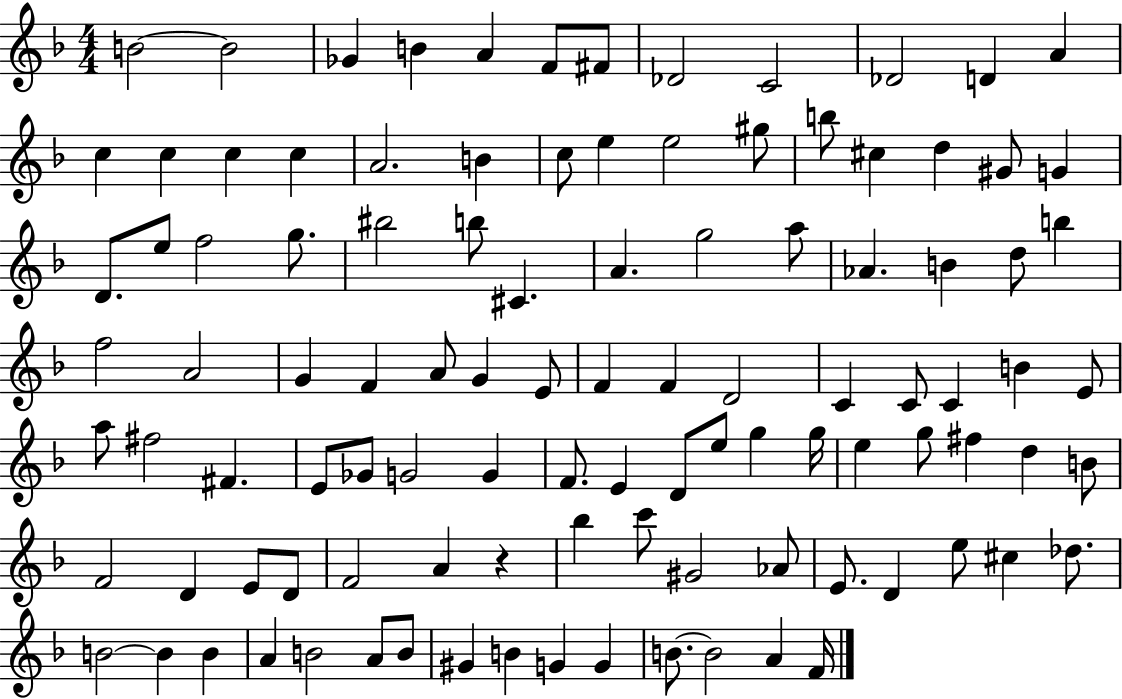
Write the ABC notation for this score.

X:1
T:
M:4/4
L:1/8
K:F
=B4- =B4 | _G2 =B2 A2 F ^F | _D4 C4 | _D4 =D2 A2 |
c2 c2 c2 c2 | A6 =B2 | c e2 e4 ^g | =b ^c2 d2 ^G =G2 |
D3/2 e f4 g3/2 | ^b4 =b ^C3 | A3 g4 a | _A3 =B2 d =b2 |
f4 A4 | G2 F2 A G2 E | F2 F2 D4 | C2 C C2 =B2 E |
a ^f4 ^F3 | E _G =G4 =G2 | F3/2 E2 D e g2 g/2 | e2 g ^f2 d2 =B |
F4 D2 E D | F4 A2 z2 | b2 c' ^G4 _A | E3/2 D2 e ^c2 _d3/2 |
=B4- =B2 =B2 | A2 =B4 A =B | ^G2 =B2 =G2 =G2 | =B3/2- =B4 A2 F/2 |]